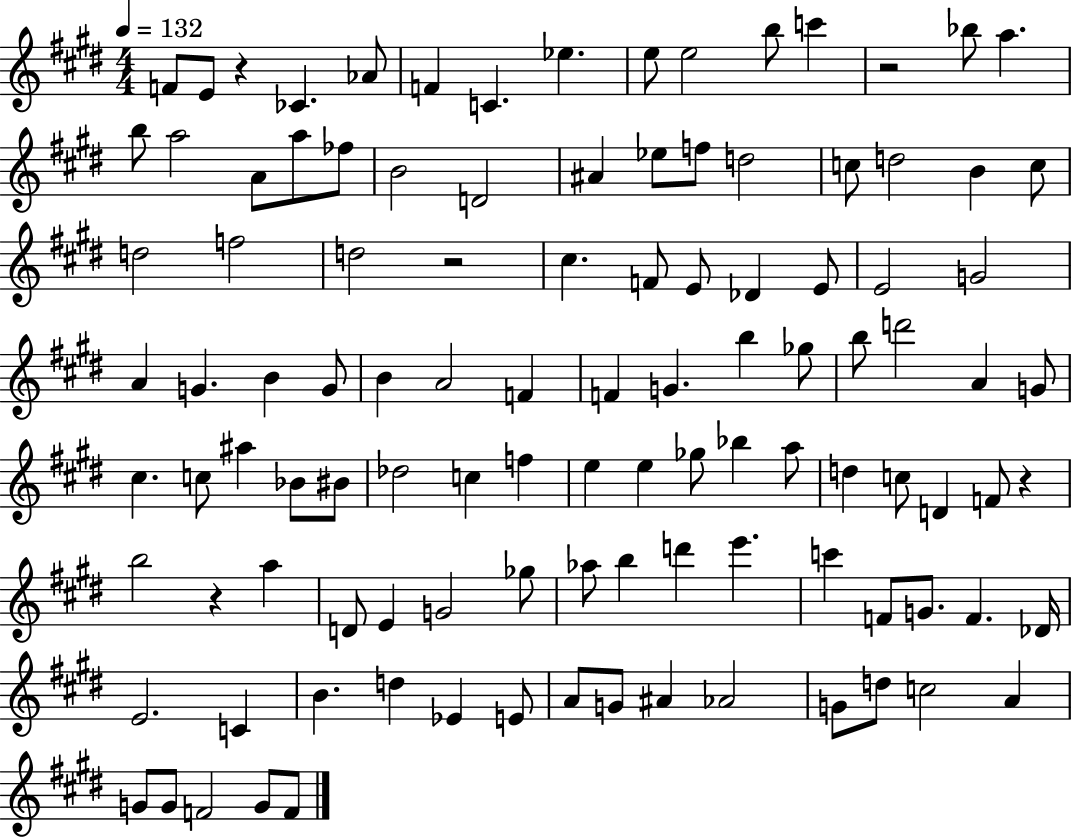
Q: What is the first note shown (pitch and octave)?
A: F4